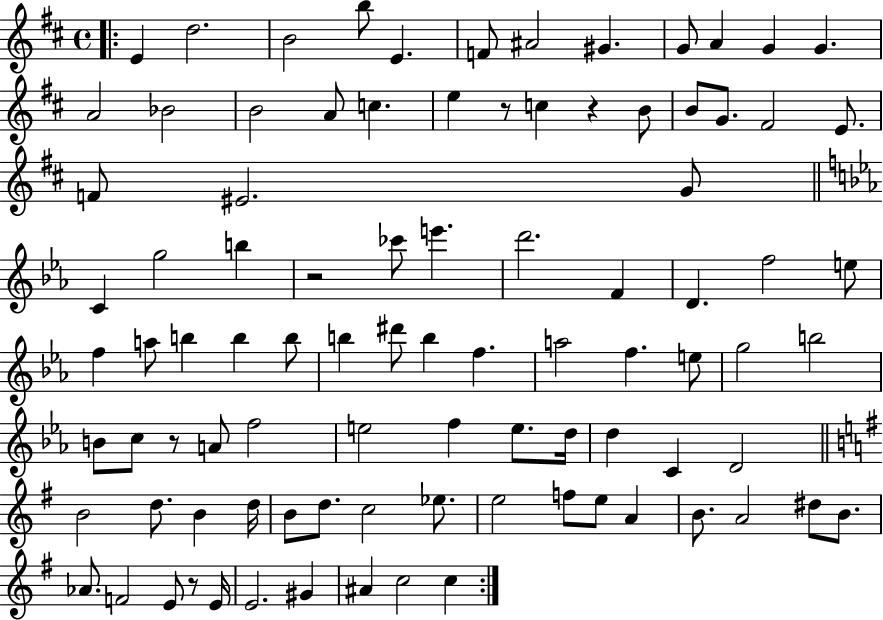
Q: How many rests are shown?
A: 5